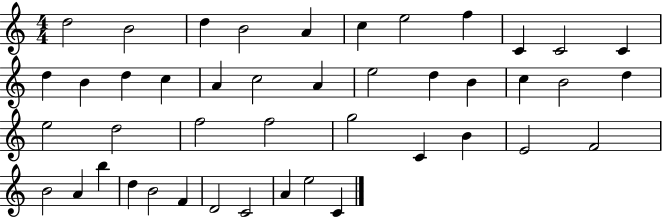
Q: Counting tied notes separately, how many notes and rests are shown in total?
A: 44